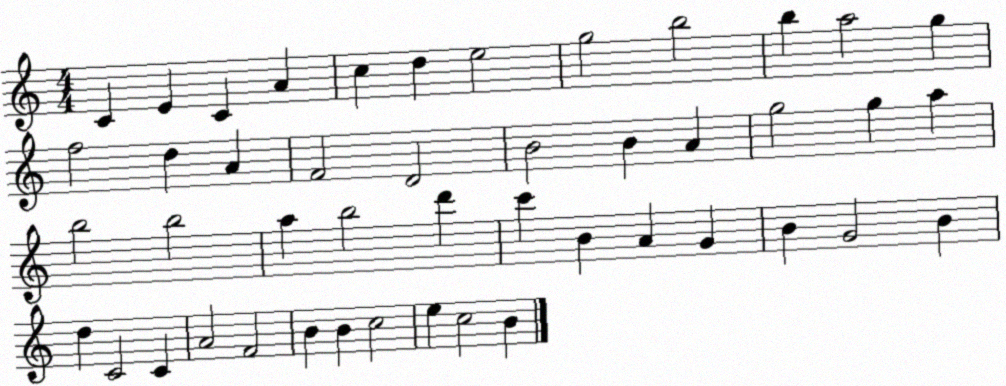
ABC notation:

X:1
T:
M:4/4
L:1/8
K:C
C2 E2 C2 A2 | c2 d2 e4 | g4 b4 | b2 a4 g2 |
f4 d2 A2 | F4 D4 | B4 B2 A2 | g4 g2 a2 |
b4 b4 | a2 b4 d'2 | c'2 B2 A2 G2 | B2 G4 B2 |
d2 C4 C2 | A4 F4 | B2 B2 c4 | e2 c4 B2 |]